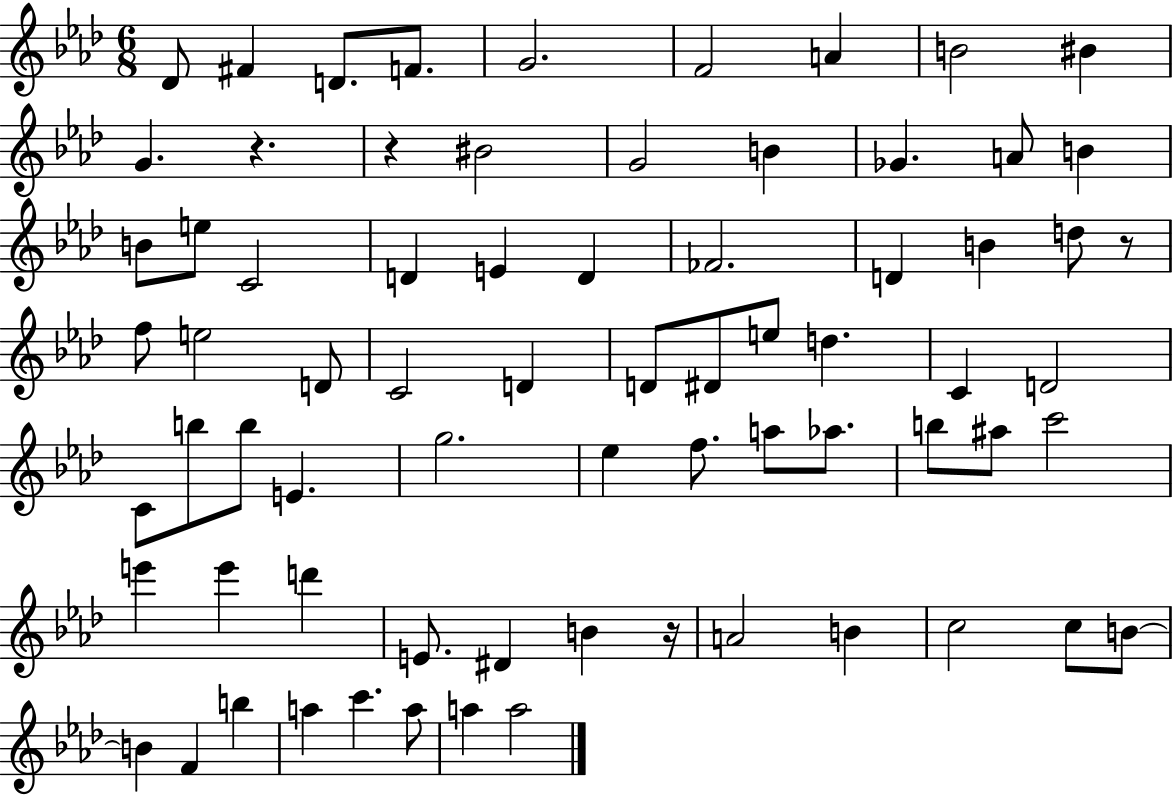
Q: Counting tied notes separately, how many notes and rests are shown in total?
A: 72